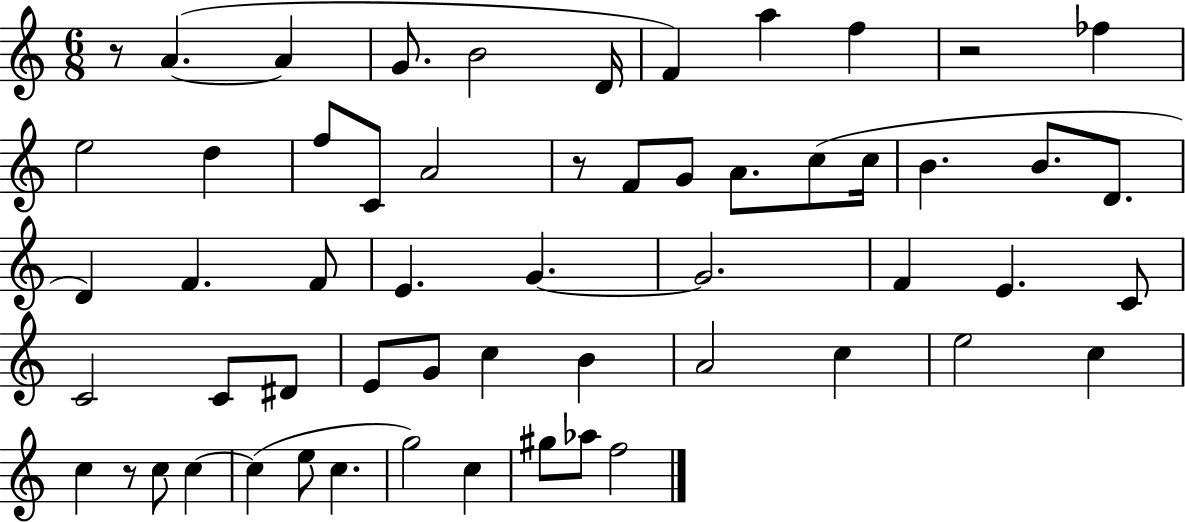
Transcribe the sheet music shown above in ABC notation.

X:1
T:
M:6/8
L:1/8
K:C
z (A3- A2 | G3/2 B4 D/2 | F2) a2 f2 | z4 _f2 |
e4 d2 | f C A4 | z F G A3/2 (c c/2 | B3 B3/2 D3/2 |
D2) F3 F | E3 G3- | G6 | F2 E3 C |
C4 C ^D | E G c2 B2 | A4 c2 | e4 c2 |
c2 z c c2- | (c2 e c3 | g4) c2 | ^g _a f4 |]